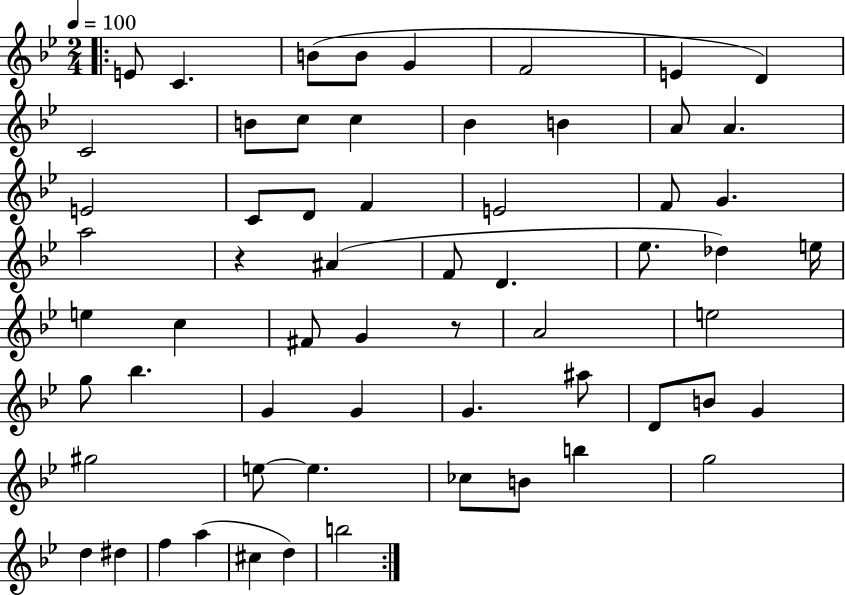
{
  \clef treble
  \numericTimeSignature
  \time 2/4
  \key bes \major
  \tempo 4 = 100
  \repeat volta 2 { \bar ".|:" e'8 c'4. | b'8( b'8 g'4 | f'2 | e'4 d'4) | \break c'2 | b'8 c''8 c''4 | bes'4 b'4 | a'8 a'4. | \break e'2 | c'8 d'8 f'4 | e'2 | f'8 g'4. | \break a''2 | r4 ais'4( | f'8 d'4. | ees''8. des''4) e''16 | \break e''4 c''4 | fis'8 g'4 r8 | a'2 | e''2 | \break g''8 bes''4. | g'4 g'4 | g'4. ais''8 | d'8 b'8 g'4 | \break gis''2 | e''8~ e''4. | ces''8 b'8 b''4 | g''2 | \break d''4 dis''4 | f''4 a''4( | cis''4 d''4) | b''2 | \break }
}